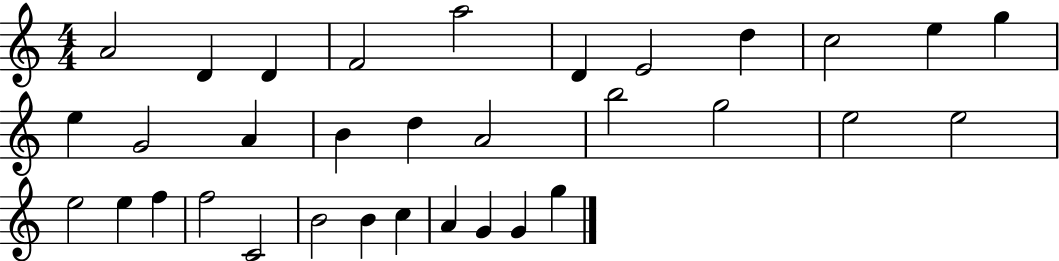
X:1
T:
M:4/4
L:1/8
K:C
A4 D2 D2 | F4 a4 | D2 E4 d2 | c4 e2 g2 |
e2 G4 A2 | B2 d2 A4 | b4 g4 | e4 e4 |
e4 e2 f2 | f4 C4 | B4 B2 c2 | A2 G2 G2 g2 |]